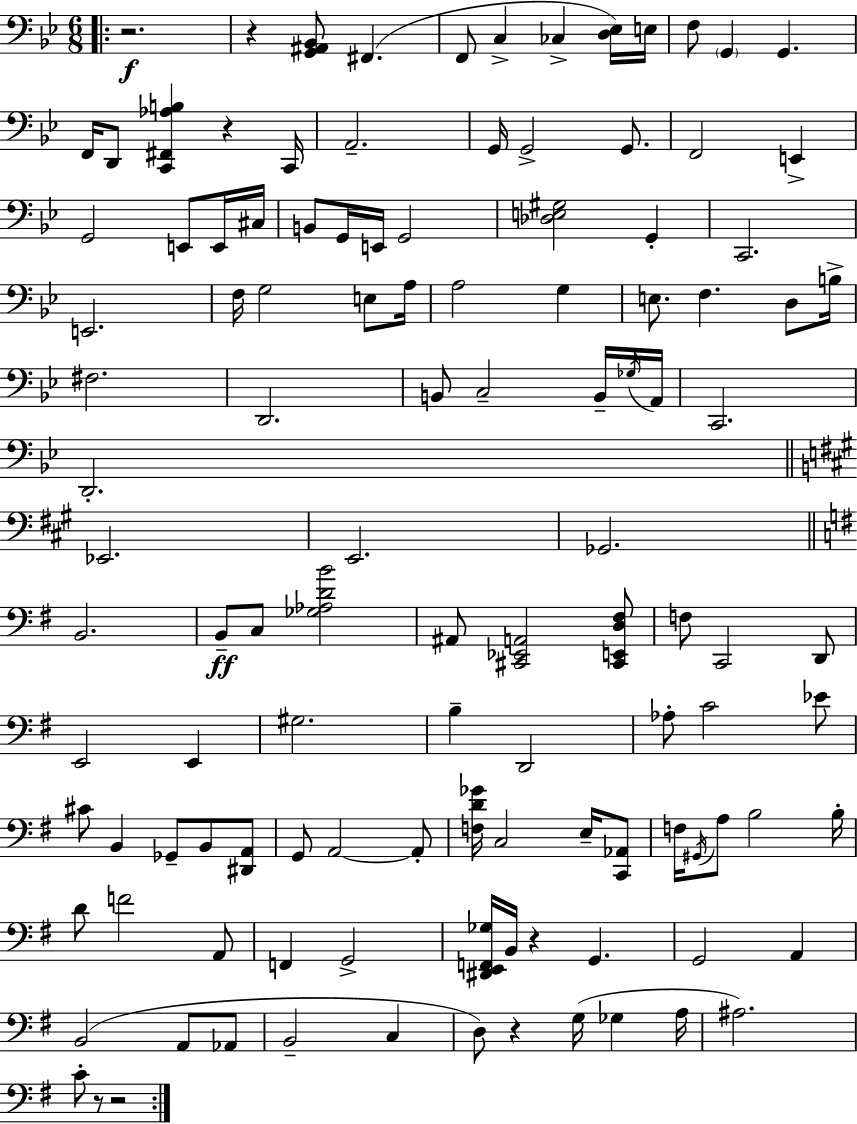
X:1
T:
M:6/8
L:1/8
K:Bb clef=bass
|: !f!z6 | z2 [G,,^A,,B,,] (^F,,3 | F,, !accent!C,2 !accent!_C,2 [D,E,]/2) =E,/2 | F, G,,2 G,,3 |
F,,/2 D,, [C,,^F,,_A,=B,]2 z2 C,,/2 | !tenuto!A,,6 | G,,/2 !accent!G,,4 G,,3/2 | F,,4 !accent!=E,,2 |
G,,4 =E,, =E,,/2 ^C,/2 | =B,, G,,/2 =E,,/2 G,,4 | [_D,=E,^G,]4 .=G,,2 | C,,6 |
=E,,6 | F,/2 G,4 =E, A,/2 | A,4 G,2 | =E,3/2 F,3 D, !accent!=B,/2 |
^F,6 | D,,6 | =B,, !tenuto!C,4 !tenuto!=B,,/2 {/_G,/2} A,,/2 | C,,6 |
.D,,6 ||
K:A clef=bass
_E,,6 | E,,6 | _G,,6 ||
K:G clef=bass
B,,6 | !ff!!tenuto!B,, C, [_G,_A,DB]4 | ^A,, [^C,,_E,,=A,,]4 [^C,,=E,,D,F,] | =F, C,,4 D,, |
E,,4 E,,2 | ^G,6 | !tenuto!B,2 D,,4 | ._A, C4 _E |
^C B,,2 !tenuto!_G,, B,, [^D,,A,,] | G,, A,,4- .A,, | [=F,D_G]/2 C,4 !tenuto!E,/2 [C,,_A,,] | =F,/2 {/^G,,/2} A, B,4 .B,/2 |
D =F4 A,, | =F,,2 !accent!G,,4 | [^D,,E,,=F,,_G,]/2 B,,/2 z2 =G,,3 | G,,4 A,,2 |
(B,,4 A,, _A,, | !tenuto!B,,4 C,2 | D,) z2 (G,/2 _G,2 A,/2 | ^A,6) |
.C z z4 :|